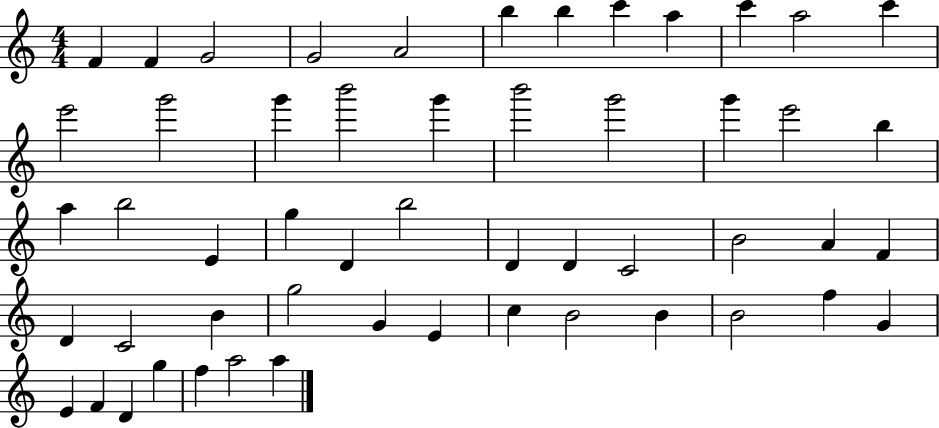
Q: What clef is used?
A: treble